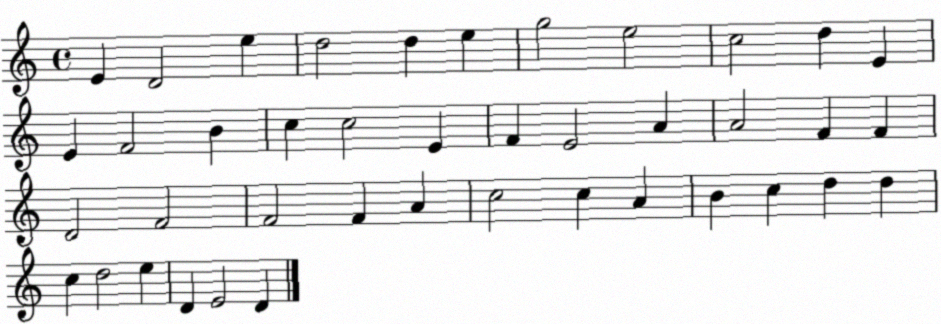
X:1
T:
M:C
L:1/8
K:C
E2 D4 e2 | d4 d2 e2 | g4 e4 | c4 d2 E2 |
E2 F4 B2 | c2 c4 E2 | F2 E4 A2 | A4 F2 F2 |
D4 F4 | F4 F2 A2 | c4 c2 A2 | B2 c2 d2 d2 |
c2 d4 e2 | D2 E4 D2 |]